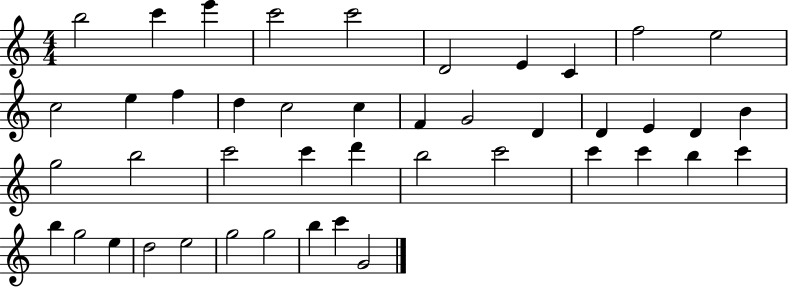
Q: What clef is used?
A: treble